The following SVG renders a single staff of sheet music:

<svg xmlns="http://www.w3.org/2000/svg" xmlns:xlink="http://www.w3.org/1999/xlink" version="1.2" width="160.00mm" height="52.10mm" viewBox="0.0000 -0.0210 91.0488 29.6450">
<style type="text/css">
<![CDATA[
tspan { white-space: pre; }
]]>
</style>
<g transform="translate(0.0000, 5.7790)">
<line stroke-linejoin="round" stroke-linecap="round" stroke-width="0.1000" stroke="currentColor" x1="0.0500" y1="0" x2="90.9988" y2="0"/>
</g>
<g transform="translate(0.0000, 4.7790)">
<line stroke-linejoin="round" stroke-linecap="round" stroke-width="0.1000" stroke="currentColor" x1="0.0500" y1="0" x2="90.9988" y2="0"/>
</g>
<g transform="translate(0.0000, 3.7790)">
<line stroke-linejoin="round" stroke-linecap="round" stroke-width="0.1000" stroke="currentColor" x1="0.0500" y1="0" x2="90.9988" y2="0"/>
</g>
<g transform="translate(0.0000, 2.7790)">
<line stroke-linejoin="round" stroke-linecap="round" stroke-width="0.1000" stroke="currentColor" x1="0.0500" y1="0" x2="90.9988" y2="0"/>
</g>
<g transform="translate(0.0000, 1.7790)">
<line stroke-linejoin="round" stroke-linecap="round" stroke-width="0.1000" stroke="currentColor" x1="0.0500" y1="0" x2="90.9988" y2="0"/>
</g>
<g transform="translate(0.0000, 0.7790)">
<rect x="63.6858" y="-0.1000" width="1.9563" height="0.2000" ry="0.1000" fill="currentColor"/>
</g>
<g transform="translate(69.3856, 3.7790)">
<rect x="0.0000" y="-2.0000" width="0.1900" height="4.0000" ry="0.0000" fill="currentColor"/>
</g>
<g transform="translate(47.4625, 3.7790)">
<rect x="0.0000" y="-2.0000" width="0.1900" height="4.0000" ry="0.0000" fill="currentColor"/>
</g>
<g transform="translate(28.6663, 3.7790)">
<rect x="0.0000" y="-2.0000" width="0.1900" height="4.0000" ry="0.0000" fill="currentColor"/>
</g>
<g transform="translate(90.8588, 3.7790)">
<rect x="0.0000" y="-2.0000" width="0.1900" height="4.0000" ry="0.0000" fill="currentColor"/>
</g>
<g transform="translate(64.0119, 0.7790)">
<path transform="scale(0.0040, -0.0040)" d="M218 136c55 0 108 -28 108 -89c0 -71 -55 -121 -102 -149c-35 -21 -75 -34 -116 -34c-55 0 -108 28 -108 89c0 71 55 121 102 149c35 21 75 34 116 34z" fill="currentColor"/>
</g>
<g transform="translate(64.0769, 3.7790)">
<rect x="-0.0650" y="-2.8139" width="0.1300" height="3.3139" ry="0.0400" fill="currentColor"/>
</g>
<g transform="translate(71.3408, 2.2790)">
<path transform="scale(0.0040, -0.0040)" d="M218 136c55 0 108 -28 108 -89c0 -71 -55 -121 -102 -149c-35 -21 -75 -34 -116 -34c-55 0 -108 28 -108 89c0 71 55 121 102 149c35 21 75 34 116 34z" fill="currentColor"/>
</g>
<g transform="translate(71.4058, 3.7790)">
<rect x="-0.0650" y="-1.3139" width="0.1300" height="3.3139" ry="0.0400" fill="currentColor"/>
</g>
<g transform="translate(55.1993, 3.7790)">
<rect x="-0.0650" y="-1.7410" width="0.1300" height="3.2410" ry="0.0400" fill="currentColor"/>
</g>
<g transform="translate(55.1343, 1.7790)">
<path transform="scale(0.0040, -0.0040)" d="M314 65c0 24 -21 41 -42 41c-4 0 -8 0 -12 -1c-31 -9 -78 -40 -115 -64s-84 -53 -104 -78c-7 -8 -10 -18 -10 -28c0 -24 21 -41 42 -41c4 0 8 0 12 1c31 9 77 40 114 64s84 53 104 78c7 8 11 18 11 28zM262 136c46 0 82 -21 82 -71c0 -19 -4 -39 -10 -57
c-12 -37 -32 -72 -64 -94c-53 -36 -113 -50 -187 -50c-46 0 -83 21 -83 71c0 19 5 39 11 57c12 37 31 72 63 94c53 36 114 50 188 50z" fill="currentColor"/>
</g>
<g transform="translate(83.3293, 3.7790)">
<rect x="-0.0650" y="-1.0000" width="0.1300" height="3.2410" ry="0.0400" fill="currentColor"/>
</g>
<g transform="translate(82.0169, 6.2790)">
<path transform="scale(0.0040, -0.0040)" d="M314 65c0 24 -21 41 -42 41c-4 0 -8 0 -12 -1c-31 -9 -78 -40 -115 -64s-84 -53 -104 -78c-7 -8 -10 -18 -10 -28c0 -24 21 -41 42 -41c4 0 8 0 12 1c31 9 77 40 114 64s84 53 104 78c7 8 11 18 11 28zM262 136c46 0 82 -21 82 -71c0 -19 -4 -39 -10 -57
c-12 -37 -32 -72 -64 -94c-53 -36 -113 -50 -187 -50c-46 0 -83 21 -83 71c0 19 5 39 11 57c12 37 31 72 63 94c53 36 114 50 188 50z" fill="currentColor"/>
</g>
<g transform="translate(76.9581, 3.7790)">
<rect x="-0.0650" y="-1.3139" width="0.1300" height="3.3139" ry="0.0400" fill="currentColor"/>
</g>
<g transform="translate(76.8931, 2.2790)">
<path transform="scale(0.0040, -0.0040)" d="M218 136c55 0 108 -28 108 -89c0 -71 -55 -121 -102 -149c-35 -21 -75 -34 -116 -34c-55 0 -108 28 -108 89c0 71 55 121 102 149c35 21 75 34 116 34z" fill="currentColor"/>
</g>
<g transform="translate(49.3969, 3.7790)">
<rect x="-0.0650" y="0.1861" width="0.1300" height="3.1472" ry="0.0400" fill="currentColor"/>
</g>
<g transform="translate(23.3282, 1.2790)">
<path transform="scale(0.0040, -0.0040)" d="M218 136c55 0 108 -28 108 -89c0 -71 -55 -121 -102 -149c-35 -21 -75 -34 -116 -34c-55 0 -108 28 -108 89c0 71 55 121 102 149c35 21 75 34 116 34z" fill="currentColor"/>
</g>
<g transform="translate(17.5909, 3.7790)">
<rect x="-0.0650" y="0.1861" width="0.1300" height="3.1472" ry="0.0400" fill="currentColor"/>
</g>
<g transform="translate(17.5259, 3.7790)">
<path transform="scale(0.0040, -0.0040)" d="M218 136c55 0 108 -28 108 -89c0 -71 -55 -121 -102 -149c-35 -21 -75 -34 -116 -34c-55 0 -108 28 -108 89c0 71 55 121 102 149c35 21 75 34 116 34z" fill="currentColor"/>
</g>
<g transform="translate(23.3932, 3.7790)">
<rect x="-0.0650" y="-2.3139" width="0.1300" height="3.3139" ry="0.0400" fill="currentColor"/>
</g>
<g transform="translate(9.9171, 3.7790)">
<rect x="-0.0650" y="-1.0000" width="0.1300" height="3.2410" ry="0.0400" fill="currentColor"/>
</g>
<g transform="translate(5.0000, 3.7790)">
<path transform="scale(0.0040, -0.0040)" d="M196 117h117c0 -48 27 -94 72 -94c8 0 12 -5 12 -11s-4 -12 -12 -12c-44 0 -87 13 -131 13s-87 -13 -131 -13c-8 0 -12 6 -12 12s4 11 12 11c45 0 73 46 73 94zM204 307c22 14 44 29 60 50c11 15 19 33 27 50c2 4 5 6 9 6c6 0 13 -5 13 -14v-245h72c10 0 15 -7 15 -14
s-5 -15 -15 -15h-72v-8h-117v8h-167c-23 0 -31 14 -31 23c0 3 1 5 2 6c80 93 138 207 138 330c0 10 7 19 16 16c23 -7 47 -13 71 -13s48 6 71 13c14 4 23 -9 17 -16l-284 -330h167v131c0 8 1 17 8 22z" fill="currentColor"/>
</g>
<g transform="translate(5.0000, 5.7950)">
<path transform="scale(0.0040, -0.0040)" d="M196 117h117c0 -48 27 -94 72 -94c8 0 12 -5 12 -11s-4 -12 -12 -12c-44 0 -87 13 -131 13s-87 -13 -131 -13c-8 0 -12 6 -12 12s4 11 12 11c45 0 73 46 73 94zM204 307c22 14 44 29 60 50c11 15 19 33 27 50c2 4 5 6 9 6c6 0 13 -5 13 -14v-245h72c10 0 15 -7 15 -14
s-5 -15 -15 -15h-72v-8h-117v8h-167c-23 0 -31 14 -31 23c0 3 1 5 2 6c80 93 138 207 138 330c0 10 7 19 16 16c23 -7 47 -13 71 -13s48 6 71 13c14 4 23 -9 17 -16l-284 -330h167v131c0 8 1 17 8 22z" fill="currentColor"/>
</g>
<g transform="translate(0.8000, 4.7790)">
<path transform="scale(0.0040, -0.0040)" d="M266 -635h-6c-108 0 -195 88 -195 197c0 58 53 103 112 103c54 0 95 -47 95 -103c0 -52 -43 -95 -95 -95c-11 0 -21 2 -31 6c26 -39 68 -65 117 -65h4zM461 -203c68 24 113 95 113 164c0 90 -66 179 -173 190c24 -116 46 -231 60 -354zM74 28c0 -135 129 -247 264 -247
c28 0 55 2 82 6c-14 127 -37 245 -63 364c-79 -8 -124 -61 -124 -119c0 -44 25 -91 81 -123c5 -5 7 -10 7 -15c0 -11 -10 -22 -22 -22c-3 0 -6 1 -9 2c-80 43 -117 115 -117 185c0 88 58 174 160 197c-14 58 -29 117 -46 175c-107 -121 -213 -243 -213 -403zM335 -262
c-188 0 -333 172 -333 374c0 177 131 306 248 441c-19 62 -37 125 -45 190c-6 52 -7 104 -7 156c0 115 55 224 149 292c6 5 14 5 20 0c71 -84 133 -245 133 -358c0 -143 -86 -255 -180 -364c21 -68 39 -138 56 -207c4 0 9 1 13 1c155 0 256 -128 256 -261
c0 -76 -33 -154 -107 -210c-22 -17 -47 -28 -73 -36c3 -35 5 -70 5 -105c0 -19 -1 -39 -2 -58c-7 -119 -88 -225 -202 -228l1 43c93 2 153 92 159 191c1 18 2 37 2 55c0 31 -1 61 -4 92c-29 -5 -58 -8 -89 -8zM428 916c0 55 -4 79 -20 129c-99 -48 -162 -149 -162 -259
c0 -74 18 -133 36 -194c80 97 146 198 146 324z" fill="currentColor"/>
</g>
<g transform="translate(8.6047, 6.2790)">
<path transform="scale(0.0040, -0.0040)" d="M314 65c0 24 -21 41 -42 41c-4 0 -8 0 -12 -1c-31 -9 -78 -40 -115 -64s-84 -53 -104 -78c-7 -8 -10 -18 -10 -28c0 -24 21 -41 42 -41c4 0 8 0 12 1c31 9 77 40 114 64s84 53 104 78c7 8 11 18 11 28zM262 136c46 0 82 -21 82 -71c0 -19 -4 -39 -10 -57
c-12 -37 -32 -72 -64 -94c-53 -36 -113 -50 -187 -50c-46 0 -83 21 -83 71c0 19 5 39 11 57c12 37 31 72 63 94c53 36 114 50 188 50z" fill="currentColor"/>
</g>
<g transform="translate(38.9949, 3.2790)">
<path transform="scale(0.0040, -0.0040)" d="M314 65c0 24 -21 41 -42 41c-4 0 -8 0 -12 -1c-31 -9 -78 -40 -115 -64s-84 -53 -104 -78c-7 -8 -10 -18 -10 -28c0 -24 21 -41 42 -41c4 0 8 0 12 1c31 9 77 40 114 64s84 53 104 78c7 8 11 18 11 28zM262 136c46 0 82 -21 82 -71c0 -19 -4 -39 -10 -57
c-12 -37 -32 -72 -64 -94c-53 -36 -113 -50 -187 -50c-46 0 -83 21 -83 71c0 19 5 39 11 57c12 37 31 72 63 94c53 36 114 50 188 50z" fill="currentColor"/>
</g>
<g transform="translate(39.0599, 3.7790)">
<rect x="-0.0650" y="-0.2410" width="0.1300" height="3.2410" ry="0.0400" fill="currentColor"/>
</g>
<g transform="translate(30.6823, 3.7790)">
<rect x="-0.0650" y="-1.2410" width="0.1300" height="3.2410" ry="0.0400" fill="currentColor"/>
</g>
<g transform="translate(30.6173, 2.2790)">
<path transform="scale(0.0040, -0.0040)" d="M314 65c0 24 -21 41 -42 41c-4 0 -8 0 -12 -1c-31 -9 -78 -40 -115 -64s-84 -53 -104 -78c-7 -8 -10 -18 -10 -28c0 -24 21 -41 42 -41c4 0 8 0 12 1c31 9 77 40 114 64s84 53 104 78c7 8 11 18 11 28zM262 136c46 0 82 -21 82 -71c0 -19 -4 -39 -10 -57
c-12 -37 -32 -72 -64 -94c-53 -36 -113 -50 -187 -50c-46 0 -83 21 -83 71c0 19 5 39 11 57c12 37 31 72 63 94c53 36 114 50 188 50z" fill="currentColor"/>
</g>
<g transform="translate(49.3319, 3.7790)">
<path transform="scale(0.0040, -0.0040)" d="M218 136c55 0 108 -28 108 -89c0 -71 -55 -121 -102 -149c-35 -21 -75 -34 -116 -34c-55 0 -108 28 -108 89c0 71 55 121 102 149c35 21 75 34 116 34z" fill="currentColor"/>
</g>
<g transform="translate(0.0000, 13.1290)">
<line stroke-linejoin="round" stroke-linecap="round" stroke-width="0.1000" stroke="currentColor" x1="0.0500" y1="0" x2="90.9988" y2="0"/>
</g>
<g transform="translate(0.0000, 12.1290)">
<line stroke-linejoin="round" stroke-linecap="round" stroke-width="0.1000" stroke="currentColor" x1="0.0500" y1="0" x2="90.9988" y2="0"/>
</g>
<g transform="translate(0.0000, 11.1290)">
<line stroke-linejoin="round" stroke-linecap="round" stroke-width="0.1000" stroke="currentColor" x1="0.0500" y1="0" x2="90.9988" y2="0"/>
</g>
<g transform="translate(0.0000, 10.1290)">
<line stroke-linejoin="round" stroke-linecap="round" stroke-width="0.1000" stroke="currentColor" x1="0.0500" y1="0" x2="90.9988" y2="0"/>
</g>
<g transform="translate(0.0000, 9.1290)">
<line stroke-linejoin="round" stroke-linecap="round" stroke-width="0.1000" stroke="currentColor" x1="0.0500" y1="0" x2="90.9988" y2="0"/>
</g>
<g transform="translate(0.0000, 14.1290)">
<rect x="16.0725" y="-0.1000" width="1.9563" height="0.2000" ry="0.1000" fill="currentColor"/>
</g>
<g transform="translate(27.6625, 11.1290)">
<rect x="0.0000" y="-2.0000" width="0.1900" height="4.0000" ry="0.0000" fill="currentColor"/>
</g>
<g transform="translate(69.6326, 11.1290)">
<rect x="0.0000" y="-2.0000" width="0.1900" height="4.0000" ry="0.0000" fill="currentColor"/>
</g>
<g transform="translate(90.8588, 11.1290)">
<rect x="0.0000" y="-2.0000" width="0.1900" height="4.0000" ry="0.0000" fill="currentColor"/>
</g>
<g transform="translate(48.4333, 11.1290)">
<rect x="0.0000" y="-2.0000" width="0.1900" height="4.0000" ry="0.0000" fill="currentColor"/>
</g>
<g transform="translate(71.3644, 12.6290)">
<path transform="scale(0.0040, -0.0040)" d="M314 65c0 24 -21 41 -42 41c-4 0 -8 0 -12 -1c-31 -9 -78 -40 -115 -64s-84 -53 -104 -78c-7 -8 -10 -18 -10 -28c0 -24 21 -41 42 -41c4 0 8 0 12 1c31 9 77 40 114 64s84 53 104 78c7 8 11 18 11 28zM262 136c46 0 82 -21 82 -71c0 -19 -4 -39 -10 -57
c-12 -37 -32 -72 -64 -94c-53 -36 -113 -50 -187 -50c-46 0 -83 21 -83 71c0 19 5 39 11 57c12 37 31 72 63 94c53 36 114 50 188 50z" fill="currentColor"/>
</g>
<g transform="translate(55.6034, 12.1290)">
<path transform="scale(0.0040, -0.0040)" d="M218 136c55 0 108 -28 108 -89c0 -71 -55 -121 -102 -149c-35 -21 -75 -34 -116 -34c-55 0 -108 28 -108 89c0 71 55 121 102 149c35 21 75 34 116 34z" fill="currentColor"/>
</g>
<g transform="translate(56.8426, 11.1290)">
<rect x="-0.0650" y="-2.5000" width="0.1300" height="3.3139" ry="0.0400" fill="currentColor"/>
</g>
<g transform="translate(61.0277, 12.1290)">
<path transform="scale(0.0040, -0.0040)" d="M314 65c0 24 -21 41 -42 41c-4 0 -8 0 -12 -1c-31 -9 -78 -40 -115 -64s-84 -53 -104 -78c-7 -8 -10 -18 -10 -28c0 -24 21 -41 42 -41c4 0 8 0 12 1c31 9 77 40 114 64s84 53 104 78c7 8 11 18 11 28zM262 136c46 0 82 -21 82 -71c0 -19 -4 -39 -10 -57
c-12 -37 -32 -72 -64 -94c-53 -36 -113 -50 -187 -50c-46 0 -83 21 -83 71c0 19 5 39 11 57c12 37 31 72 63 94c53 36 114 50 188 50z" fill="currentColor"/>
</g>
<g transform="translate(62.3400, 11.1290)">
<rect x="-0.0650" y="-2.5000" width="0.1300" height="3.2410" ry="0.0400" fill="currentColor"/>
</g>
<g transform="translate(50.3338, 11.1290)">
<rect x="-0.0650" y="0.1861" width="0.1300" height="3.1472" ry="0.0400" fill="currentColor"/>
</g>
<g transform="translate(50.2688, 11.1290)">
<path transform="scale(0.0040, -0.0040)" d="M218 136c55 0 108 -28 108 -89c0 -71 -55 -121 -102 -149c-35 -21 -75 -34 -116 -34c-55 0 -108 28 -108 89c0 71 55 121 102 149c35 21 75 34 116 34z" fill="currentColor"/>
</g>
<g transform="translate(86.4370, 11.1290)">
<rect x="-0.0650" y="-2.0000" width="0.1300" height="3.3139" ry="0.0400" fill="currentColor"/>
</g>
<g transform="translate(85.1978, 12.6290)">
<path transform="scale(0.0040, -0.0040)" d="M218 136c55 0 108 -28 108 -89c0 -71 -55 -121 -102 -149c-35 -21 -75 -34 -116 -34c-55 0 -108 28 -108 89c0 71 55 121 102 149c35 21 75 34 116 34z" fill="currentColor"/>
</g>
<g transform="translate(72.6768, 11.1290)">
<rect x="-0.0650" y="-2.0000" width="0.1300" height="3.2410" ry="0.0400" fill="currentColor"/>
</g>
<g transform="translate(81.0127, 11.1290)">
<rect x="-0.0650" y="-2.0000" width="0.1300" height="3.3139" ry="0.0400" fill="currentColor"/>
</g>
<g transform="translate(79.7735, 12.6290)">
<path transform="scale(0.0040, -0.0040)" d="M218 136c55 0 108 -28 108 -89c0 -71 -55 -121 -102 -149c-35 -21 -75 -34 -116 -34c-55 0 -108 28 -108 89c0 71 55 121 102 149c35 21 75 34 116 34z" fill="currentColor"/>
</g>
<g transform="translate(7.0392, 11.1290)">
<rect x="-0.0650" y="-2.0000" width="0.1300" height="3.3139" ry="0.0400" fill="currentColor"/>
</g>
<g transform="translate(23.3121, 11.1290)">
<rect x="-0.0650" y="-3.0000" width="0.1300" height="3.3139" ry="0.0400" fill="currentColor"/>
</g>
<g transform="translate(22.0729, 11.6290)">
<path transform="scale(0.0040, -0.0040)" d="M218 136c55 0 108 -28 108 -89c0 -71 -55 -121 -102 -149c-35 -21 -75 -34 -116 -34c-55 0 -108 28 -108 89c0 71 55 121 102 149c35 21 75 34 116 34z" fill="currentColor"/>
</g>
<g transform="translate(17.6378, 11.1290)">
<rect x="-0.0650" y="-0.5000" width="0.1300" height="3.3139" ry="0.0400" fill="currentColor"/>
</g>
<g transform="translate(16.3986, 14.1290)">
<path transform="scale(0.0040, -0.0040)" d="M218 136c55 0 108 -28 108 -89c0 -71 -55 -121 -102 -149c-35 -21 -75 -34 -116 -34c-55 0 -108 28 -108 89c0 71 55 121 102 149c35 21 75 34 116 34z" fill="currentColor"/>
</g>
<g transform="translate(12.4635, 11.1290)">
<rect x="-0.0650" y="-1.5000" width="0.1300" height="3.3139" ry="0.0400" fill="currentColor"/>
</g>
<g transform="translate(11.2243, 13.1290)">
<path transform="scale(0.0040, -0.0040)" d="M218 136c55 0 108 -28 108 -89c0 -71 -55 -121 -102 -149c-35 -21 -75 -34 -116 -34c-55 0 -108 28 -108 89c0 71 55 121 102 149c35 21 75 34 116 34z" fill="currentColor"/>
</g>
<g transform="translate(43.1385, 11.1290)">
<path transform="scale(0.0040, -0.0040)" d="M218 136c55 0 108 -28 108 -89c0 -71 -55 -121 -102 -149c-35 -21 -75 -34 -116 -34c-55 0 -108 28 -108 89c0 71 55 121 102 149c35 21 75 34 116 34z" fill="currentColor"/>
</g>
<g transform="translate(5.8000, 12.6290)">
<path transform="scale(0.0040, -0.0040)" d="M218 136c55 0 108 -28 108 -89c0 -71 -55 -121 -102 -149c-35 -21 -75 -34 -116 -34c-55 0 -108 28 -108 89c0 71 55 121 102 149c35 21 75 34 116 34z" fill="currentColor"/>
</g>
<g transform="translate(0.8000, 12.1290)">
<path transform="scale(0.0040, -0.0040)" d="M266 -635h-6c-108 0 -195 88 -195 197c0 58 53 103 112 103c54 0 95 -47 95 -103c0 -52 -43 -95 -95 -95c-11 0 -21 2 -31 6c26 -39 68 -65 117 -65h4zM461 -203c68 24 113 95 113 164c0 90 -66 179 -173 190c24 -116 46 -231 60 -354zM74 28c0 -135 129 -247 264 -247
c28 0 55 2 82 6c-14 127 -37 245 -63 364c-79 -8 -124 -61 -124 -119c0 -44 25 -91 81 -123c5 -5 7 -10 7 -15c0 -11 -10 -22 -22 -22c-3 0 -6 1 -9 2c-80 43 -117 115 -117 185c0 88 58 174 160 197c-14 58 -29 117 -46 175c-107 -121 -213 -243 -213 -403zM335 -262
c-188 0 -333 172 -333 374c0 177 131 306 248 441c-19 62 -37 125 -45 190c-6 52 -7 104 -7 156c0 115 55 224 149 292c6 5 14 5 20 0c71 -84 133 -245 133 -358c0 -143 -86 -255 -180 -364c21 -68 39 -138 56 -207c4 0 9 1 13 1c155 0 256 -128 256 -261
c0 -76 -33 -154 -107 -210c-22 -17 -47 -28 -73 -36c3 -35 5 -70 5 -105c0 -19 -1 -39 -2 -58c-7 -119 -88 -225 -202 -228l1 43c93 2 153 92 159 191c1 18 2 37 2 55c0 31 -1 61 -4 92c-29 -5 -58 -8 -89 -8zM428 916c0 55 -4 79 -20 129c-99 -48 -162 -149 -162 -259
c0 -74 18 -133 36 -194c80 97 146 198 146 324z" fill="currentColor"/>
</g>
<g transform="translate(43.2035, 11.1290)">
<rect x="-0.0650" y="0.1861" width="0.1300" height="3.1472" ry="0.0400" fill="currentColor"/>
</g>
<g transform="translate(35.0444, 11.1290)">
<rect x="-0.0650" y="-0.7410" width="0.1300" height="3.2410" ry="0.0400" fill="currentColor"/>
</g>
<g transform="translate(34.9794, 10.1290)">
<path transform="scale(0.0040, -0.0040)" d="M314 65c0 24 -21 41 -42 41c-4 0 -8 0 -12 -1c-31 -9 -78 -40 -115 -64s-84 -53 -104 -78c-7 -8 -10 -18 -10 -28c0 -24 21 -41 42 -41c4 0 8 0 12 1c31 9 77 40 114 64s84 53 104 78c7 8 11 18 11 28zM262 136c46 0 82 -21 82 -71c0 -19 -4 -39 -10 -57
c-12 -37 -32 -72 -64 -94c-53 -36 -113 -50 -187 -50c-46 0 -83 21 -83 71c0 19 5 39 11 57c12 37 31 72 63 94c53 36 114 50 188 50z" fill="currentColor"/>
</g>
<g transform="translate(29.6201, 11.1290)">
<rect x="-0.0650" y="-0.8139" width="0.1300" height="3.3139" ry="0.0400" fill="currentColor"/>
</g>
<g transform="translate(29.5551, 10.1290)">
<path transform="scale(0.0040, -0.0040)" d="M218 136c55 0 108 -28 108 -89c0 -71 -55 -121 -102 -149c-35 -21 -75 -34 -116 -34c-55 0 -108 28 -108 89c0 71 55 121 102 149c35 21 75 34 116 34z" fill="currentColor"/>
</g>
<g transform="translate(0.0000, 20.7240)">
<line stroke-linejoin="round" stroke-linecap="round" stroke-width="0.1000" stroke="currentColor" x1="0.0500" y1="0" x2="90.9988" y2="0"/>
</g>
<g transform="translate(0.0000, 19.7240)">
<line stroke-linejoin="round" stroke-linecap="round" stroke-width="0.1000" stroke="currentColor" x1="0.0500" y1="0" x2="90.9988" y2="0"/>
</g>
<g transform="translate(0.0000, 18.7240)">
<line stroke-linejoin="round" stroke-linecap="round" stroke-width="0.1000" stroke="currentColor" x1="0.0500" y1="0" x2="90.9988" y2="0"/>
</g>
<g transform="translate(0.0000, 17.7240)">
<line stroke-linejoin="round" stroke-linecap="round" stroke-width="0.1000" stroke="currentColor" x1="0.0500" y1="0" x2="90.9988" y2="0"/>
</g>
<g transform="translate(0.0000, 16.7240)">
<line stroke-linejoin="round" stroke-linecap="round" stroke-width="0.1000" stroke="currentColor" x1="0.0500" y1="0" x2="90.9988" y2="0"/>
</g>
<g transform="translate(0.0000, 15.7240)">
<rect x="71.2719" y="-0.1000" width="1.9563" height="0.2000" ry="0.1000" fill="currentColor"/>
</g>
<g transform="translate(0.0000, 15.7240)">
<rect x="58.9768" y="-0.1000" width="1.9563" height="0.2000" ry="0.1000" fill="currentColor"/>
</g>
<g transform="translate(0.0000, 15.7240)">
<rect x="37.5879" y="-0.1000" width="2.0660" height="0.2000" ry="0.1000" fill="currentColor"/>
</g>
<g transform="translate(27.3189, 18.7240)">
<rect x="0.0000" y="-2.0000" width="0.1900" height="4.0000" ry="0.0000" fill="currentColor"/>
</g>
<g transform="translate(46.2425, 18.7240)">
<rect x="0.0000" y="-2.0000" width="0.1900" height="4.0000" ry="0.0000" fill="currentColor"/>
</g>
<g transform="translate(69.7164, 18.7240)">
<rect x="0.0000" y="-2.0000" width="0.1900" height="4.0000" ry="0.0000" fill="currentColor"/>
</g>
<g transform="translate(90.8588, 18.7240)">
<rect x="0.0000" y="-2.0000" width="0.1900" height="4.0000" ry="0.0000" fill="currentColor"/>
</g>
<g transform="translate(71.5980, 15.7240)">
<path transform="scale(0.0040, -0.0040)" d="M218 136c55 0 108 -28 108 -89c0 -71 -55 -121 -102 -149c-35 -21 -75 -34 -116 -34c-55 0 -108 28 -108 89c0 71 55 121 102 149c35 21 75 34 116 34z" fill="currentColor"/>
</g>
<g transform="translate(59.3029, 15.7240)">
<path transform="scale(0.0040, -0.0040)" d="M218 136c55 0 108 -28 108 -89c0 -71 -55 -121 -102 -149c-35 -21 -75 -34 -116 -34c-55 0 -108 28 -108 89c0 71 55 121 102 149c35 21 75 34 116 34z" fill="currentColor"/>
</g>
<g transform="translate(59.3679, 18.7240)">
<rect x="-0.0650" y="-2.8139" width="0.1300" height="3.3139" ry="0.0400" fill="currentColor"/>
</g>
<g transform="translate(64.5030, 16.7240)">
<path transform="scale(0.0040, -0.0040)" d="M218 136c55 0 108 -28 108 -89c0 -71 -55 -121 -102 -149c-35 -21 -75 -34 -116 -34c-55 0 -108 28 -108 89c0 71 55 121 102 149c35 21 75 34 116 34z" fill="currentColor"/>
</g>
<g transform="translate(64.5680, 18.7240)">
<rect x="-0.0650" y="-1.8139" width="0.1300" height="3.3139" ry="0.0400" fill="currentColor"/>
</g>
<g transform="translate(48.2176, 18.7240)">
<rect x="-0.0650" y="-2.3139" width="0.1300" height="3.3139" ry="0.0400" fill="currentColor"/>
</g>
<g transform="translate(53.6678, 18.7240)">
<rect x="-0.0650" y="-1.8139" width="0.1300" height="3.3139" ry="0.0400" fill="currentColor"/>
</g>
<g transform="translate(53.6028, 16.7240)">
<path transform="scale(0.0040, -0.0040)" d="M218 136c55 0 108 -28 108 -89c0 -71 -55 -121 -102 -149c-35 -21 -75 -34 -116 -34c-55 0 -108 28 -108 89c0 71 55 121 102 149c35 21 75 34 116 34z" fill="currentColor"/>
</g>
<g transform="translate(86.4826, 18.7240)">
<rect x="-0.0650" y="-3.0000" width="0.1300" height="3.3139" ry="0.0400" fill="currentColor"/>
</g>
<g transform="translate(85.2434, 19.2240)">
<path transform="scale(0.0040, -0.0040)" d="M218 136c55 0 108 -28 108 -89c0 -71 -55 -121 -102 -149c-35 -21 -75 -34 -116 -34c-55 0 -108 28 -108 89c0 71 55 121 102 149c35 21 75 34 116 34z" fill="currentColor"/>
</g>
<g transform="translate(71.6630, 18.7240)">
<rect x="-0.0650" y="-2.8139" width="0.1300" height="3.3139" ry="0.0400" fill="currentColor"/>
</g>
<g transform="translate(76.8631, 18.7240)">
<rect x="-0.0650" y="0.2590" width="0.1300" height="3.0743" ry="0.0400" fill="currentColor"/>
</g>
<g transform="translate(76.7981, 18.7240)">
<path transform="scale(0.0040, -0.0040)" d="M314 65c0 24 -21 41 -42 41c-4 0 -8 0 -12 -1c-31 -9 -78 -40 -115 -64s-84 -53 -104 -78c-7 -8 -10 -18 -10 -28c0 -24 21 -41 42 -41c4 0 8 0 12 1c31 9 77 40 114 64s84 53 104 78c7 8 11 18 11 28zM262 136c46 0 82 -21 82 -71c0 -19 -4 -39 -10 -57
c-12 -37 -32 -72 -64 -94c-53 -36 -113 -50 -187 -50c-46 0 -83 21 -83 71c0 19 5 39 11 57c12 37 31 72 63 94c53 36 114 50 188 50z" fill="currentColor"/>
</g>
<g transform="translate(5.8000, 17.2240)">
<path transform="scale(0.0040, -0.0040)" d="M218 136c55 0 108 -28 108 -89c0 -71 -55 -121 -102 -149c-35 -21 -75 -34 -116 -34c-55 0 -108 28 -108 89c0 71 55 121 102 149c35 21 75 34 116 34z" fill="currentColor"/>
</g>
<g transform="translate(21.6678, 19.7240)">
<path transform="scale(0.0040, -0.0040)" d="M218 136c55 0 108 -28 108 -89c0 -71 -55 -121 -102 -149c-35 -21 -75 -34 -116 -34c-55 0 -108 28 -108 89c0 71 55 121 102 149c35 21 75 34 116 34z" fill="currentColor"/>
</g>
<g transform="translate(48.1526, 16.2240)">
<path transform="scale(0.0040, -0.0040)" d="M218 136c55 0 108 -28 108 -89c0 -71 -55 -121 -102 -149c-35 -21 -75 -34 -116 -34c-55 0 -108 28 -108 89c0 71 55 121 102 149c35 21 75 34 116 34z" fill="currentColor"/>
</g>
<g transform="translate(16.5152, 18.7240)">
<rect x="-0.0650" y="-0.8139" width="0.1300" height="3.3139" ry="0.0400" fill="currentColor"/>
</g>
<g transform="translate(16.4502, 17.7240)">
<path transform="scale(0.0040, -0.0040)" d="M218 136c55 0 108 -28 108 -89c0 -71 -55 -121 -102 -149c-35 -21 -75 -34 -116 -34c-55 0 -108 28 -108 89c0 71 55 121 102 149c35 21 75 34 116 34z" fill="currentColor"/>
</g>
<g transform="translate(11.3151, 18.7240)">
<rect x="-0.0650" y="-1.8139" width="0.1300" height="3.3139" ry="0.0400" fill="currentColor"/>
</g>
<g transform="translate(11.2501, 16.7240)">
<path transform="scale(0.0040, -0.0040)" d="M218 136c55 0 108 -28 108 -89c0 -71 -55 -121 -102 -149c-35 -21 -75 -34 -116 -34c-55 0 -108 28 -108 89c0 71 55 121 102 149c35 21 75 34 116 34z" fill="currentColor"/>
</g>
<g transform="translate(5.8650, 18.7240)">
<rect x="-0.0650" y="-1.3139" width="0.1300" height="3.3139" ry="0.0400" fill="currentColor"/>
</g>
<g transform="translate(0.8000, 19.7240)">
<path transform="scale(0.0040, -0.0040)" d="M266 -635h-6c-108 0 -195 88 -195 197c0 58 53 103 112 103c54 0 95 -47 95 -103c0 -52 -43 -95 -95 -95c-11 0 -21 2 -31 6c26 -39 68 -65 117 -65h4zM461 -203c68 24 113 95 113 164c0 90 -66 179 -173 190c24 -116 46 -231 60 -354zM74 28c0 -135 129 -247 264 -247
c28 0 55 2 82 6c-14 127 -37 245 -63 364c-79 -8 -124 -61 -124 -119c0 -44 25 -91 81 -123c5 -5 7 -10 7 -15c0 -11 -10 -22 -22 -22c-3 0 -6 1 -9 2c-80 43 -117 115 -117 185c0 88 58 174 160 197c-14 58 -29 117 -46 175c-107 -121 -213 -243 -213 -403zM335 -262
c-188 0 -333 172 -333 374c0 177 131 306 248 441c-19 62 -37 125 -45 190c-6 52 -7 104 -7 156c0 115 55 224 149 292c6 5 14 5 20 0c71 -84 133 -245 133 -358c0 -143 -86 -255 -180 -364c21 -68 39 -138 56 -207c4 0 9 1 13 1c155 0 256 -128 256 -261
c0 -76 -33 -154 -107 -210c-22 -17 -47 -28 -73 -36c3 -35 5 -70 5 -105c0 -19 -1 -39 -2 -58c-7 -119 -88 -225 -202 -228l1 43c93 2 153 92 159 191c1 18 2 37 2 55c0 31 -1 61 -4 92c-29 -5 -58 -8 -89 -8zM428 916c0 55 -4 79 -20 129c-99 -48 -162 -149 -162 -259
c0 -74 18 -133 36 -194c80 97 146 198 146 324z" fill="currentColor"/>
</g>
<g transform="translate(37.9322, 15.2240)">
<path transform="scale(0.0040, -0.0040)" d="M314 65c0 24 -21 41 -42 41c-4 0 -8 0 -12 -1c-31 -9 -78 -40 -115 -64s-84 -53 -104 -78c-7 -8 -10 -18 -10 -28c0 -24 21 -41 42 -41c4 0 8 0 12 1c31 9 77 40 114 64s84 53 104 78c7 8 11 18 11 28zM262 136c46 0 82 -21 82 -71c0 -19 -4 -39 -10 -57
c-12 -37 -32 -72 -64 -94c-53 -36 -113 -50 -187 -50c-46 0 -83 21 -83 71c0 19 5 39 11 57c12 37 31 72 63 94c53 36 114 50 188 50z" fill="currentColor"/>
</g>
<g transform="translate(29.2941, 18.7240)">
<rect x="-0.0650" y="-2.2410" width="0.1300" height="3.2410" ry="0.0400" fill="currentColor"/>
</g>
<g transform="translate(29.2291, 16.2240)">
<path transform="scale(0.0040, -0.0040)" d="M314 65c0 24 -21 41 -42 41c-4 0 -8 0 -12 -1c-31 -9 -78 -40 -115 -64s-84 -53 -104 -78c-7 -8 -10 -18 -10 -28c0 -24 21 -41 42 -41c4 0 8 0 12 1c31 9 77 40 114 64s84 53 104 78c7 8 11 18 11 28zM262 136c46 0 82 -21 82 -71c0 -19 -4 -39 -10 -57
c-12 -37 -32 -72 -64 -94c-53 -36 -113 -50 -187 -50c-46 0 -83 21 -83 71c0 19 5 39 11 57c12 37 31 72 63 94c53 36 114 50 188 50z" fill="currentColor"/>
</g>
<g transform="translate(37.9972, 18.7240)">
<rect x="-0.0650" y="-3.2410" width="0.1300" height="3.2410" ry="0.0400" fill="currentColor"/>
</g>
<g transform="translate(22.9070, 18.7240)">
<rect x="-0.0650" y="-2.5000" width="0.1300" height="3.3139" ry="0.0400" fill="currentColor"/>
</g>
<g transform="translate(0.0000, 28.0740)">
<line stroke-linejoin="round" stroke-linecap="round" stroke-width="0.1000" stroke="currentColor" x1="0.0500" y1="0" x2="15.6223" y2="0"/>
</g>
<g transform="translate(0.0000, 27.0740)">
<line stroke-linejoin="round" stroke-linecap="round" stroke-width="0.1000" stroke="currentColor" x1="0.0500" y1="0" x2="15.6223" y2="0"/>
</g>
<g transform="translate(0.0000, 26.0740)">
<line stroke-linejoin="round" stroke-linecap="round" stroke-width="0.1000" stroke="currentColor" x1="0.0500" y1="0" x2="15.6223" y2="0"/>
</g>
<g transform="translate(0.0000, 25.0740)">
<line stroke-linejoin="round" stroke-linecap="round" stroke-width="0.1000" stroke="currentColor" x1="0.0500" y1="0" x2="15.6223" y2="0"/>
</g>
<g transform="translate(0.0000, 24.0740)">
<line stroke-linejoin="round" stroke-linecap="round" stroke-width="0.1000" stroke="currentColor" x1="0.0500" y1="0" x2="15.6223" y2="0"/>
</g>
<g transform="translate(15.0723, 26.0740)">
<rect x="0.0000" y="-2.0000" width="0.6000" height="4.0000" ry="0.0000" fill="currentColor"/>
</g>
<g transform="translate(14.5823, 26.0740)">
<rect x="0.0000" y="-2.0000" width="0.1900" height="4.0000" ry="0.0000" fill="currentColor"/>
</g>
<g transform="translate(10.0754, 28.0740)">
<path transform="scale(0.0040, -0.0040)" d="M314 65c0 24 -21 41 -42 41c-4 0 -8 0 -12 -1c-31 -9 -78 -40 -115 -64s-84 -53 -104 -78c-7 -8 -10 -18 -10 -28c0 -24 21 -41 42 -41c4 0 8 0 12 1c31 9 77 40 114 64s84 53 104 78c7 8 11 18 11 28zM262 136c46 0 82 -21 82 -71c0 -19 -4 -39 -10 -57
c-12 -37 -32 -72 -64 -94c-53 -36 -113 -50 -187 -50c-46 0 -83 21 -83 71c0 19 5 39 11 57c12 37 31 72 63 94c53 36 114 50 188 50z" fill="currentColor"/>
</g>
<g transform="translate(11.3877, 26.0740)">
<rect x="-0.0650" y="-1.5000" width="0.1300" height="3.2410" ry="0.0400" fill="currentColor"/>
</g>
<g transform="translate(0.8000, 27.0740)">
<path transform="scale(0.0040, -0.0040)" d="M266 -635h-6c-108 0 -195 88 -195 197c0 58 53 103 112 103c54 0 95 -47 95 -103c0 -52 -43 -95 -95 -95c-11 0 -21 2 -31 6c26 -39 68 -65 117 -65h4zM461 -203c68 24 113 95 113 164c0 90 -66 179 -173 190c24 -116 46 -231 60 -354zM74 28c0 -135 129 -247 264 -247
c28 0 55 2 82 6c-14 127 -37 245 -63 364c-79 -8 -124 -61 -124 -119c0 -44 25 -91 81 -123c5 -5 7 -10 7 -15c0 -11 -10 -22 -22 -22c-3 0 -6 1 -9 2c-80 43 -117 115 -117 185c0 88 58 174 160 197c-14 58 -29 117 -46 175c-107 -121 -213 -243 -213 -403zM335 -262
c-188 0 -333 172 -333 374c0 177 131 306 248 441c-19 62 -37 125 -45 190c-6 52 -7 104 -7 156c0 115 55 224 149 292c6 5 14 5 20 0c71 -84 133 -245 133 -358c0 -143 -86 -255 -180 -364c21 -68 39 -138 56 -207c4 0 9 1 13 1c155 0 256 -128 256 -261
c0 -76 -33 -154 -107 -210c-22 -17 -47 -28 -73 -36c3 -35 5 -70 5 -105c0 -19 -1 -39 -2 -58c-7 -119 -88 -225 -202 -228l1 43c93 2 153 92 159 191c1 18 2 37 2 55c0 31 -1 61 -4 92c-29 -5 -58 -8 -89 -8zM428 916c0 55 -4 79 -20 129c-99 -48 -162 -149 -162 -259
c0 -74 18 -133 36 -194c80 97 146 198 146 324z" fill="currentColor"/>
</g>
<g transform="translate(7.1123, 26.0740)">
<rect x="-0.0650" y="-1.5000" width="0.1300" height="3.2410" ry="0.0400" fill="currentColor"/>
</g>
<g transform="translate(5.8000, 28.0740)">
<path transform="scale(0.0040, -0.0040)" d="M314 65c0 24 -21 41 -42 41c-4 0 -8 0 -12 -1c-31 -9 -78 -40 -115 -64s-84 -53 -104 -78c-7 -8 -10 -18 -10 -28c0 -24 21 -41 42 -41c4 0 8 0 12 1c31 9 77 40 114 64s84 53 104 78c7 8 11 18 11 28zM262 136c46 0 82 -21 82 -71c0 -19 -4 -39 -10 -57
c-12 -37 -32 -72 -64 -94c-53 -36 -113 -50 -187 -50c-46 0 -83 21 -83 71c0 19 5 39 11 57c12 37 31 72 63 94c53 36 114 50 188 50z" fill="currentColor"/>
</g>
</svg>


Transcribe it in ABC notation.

X:1
T:
M:4/4
L:1/8
K:C
D4 B2 g2 | e4 c4 | B2 f4 a2 | e2 e2 D4 |
F2 E2 C2 A2 | d2 d4 B2 | B2 G2 G4 | F4 F2 F2 |
e2 f2 d2 G2 | g4 b4 | g2 f2 a2 f2 | a2 B4 A2 |
E4 E4 |]